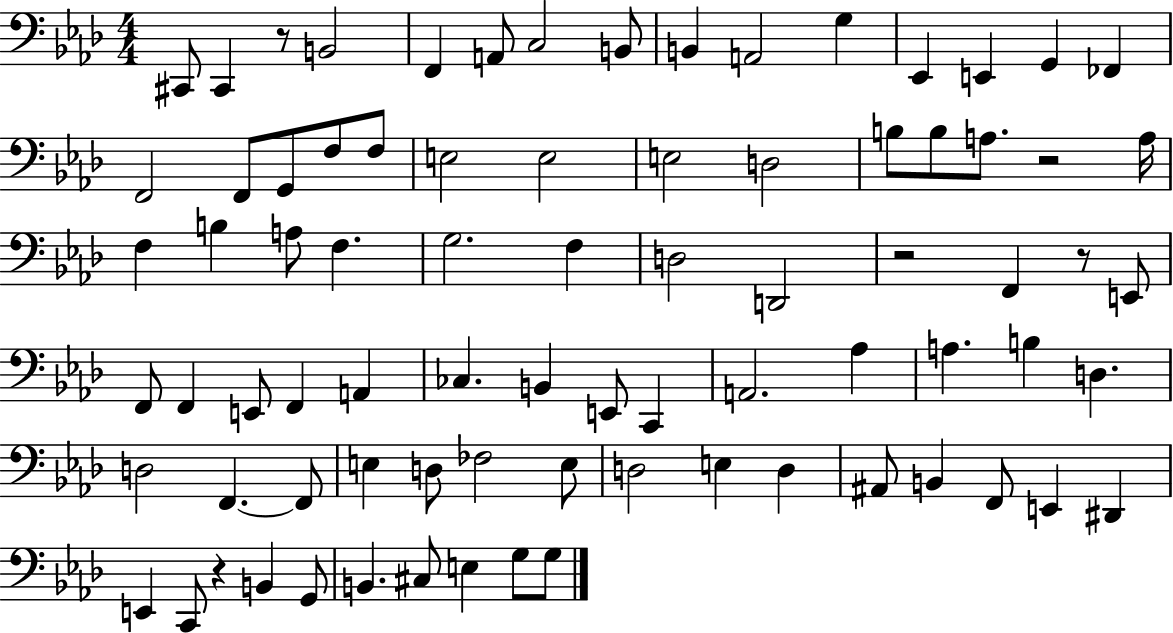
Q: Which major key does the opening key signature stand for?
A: Ab major